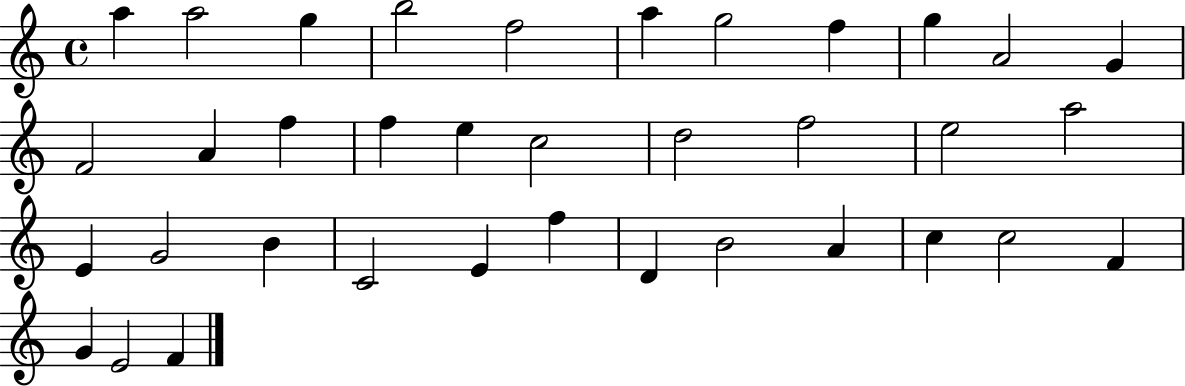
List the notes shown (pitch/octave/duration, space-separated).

A5/q A5/h G5/q B5/h F5/h A5/q G5/h F5/q G5/q A4/h G4/q F4/h A4/q F5/q F5/q E5/q C5/h D5/h F5/h E5/h A5/h E4/q G4/h B4/q C4/h E4/q F5/q D4/q B4/h A4/q C5/q C5/h F4/q G4/q E4/h F4/q